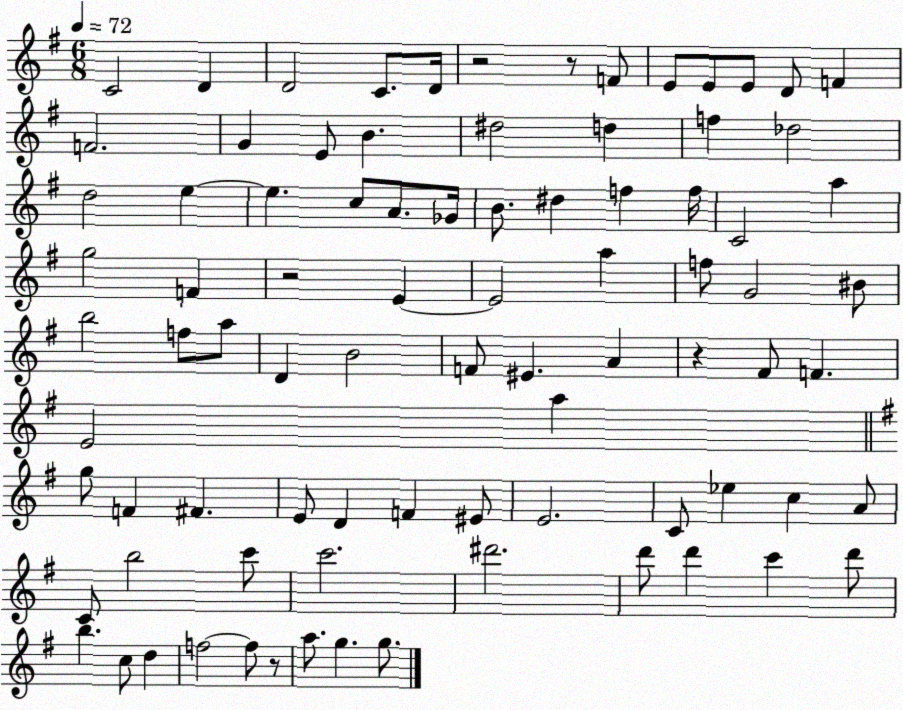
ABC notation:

X:1
T:
M:6/8
L:1/8
Q:1/4=72
K:G
C4 D2 | D4 C3/2 D/2 | z4 z =F | E E E D =F2 |
=F6 | G2 E B3 | ^d4 =d2 | =f2 _d4 |
d4 e2- | e3 c A3/2 _G/2 | B3/2 ^d2 =f2 =f/2 | C4 a2 |
g4 =F2 | z4 E2- | E4 a2 | =f G4 ^B |
b4 =f a | D2 B4 | =F ^E3 A2 | z2 F =F3 |
E4 a2 ||
K:G
g =F2 ^F3 | E D2 =F2 ^E | E6 | C _e2 c2 A |
C b4 c' | c'6 | ^d'6 | d' d'2 c'2 d' |
b3 c d2 | =f4- =f z | a3/2 g3 g3/2 |]